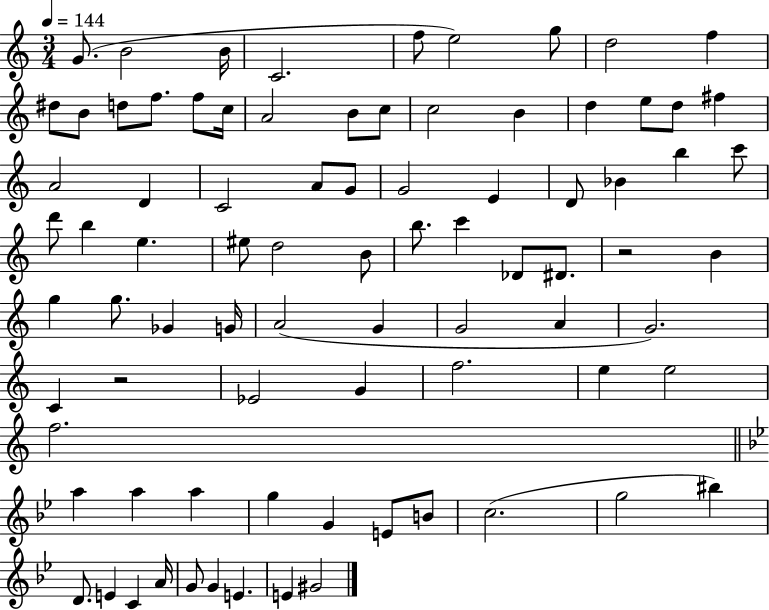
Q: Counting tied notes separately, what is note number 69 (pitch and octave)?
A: B4